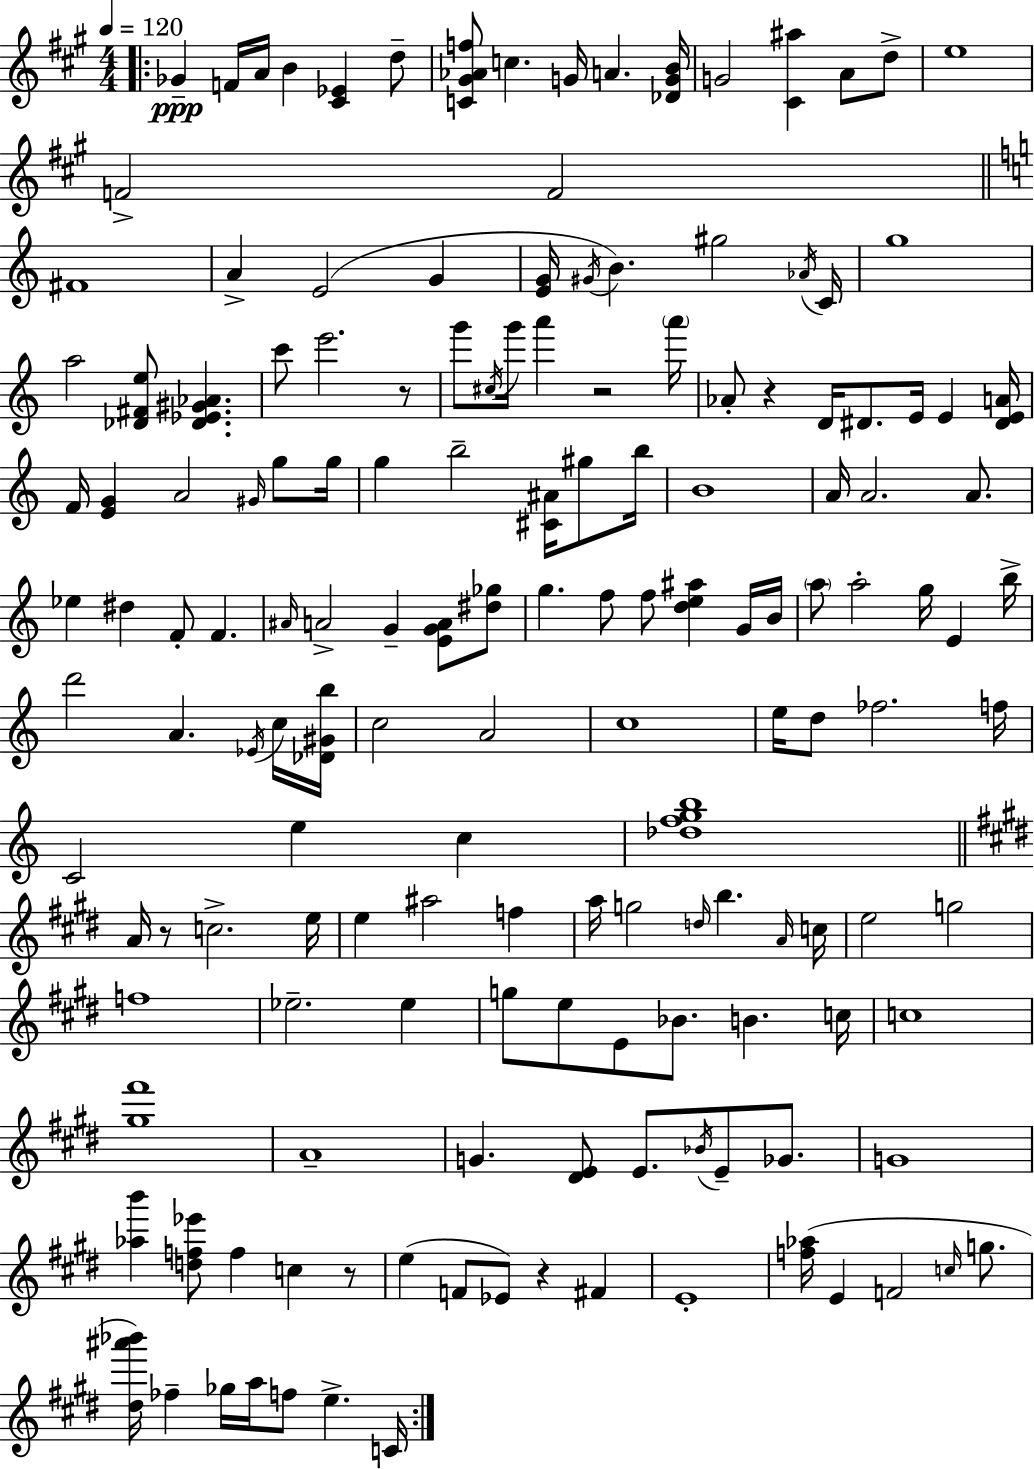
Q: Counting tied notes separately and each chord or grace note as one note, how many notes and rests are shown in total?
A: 156